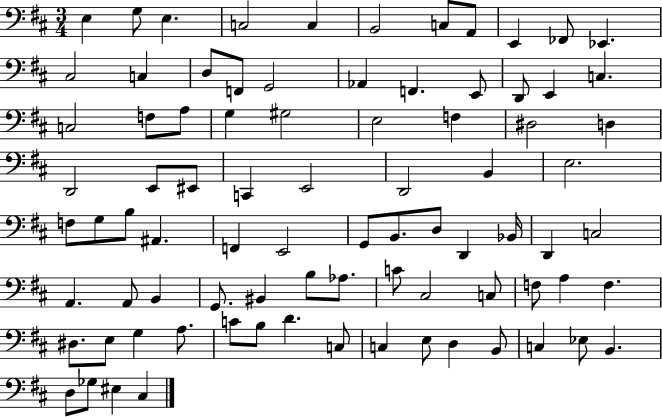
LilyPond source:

{
  \clef bass
  \numericTimeSignature
  \time 3/4
  \key d \major
  e4 g8 e4. | c2 c4 | b,2 c8 a,8 | e,4 fes,8 ees,4. | \break cis2 c4 | d8 f,8 g,2 | aes,4 f,4. e,8 | d,8 e,4 c4. | \break c2 f8 a8 | g4 gis2 | e2 f4 | dis2 d4 | \break d,2 e,8 eis,8 | c,4 e,2 | d,2 b,4 | e2. | \break f8 g8 b8 ais,4. | f,4 e,2 | g,8 b,8. d8 d,4 bes,16 | d,4 c2 | \break a,4. a,8 b,4 | g,8. bis,4 b8 aes8. | c'8 cis2 c8 | f8 a4 f4. | \break dis8. e8 g4 a8. | c'8 b8 d'4. c8 | c4 e8 d4 b,8 | c4 ees8 b,4. | \break d8 ges8 eis4 cis4 | \bar "|."
}